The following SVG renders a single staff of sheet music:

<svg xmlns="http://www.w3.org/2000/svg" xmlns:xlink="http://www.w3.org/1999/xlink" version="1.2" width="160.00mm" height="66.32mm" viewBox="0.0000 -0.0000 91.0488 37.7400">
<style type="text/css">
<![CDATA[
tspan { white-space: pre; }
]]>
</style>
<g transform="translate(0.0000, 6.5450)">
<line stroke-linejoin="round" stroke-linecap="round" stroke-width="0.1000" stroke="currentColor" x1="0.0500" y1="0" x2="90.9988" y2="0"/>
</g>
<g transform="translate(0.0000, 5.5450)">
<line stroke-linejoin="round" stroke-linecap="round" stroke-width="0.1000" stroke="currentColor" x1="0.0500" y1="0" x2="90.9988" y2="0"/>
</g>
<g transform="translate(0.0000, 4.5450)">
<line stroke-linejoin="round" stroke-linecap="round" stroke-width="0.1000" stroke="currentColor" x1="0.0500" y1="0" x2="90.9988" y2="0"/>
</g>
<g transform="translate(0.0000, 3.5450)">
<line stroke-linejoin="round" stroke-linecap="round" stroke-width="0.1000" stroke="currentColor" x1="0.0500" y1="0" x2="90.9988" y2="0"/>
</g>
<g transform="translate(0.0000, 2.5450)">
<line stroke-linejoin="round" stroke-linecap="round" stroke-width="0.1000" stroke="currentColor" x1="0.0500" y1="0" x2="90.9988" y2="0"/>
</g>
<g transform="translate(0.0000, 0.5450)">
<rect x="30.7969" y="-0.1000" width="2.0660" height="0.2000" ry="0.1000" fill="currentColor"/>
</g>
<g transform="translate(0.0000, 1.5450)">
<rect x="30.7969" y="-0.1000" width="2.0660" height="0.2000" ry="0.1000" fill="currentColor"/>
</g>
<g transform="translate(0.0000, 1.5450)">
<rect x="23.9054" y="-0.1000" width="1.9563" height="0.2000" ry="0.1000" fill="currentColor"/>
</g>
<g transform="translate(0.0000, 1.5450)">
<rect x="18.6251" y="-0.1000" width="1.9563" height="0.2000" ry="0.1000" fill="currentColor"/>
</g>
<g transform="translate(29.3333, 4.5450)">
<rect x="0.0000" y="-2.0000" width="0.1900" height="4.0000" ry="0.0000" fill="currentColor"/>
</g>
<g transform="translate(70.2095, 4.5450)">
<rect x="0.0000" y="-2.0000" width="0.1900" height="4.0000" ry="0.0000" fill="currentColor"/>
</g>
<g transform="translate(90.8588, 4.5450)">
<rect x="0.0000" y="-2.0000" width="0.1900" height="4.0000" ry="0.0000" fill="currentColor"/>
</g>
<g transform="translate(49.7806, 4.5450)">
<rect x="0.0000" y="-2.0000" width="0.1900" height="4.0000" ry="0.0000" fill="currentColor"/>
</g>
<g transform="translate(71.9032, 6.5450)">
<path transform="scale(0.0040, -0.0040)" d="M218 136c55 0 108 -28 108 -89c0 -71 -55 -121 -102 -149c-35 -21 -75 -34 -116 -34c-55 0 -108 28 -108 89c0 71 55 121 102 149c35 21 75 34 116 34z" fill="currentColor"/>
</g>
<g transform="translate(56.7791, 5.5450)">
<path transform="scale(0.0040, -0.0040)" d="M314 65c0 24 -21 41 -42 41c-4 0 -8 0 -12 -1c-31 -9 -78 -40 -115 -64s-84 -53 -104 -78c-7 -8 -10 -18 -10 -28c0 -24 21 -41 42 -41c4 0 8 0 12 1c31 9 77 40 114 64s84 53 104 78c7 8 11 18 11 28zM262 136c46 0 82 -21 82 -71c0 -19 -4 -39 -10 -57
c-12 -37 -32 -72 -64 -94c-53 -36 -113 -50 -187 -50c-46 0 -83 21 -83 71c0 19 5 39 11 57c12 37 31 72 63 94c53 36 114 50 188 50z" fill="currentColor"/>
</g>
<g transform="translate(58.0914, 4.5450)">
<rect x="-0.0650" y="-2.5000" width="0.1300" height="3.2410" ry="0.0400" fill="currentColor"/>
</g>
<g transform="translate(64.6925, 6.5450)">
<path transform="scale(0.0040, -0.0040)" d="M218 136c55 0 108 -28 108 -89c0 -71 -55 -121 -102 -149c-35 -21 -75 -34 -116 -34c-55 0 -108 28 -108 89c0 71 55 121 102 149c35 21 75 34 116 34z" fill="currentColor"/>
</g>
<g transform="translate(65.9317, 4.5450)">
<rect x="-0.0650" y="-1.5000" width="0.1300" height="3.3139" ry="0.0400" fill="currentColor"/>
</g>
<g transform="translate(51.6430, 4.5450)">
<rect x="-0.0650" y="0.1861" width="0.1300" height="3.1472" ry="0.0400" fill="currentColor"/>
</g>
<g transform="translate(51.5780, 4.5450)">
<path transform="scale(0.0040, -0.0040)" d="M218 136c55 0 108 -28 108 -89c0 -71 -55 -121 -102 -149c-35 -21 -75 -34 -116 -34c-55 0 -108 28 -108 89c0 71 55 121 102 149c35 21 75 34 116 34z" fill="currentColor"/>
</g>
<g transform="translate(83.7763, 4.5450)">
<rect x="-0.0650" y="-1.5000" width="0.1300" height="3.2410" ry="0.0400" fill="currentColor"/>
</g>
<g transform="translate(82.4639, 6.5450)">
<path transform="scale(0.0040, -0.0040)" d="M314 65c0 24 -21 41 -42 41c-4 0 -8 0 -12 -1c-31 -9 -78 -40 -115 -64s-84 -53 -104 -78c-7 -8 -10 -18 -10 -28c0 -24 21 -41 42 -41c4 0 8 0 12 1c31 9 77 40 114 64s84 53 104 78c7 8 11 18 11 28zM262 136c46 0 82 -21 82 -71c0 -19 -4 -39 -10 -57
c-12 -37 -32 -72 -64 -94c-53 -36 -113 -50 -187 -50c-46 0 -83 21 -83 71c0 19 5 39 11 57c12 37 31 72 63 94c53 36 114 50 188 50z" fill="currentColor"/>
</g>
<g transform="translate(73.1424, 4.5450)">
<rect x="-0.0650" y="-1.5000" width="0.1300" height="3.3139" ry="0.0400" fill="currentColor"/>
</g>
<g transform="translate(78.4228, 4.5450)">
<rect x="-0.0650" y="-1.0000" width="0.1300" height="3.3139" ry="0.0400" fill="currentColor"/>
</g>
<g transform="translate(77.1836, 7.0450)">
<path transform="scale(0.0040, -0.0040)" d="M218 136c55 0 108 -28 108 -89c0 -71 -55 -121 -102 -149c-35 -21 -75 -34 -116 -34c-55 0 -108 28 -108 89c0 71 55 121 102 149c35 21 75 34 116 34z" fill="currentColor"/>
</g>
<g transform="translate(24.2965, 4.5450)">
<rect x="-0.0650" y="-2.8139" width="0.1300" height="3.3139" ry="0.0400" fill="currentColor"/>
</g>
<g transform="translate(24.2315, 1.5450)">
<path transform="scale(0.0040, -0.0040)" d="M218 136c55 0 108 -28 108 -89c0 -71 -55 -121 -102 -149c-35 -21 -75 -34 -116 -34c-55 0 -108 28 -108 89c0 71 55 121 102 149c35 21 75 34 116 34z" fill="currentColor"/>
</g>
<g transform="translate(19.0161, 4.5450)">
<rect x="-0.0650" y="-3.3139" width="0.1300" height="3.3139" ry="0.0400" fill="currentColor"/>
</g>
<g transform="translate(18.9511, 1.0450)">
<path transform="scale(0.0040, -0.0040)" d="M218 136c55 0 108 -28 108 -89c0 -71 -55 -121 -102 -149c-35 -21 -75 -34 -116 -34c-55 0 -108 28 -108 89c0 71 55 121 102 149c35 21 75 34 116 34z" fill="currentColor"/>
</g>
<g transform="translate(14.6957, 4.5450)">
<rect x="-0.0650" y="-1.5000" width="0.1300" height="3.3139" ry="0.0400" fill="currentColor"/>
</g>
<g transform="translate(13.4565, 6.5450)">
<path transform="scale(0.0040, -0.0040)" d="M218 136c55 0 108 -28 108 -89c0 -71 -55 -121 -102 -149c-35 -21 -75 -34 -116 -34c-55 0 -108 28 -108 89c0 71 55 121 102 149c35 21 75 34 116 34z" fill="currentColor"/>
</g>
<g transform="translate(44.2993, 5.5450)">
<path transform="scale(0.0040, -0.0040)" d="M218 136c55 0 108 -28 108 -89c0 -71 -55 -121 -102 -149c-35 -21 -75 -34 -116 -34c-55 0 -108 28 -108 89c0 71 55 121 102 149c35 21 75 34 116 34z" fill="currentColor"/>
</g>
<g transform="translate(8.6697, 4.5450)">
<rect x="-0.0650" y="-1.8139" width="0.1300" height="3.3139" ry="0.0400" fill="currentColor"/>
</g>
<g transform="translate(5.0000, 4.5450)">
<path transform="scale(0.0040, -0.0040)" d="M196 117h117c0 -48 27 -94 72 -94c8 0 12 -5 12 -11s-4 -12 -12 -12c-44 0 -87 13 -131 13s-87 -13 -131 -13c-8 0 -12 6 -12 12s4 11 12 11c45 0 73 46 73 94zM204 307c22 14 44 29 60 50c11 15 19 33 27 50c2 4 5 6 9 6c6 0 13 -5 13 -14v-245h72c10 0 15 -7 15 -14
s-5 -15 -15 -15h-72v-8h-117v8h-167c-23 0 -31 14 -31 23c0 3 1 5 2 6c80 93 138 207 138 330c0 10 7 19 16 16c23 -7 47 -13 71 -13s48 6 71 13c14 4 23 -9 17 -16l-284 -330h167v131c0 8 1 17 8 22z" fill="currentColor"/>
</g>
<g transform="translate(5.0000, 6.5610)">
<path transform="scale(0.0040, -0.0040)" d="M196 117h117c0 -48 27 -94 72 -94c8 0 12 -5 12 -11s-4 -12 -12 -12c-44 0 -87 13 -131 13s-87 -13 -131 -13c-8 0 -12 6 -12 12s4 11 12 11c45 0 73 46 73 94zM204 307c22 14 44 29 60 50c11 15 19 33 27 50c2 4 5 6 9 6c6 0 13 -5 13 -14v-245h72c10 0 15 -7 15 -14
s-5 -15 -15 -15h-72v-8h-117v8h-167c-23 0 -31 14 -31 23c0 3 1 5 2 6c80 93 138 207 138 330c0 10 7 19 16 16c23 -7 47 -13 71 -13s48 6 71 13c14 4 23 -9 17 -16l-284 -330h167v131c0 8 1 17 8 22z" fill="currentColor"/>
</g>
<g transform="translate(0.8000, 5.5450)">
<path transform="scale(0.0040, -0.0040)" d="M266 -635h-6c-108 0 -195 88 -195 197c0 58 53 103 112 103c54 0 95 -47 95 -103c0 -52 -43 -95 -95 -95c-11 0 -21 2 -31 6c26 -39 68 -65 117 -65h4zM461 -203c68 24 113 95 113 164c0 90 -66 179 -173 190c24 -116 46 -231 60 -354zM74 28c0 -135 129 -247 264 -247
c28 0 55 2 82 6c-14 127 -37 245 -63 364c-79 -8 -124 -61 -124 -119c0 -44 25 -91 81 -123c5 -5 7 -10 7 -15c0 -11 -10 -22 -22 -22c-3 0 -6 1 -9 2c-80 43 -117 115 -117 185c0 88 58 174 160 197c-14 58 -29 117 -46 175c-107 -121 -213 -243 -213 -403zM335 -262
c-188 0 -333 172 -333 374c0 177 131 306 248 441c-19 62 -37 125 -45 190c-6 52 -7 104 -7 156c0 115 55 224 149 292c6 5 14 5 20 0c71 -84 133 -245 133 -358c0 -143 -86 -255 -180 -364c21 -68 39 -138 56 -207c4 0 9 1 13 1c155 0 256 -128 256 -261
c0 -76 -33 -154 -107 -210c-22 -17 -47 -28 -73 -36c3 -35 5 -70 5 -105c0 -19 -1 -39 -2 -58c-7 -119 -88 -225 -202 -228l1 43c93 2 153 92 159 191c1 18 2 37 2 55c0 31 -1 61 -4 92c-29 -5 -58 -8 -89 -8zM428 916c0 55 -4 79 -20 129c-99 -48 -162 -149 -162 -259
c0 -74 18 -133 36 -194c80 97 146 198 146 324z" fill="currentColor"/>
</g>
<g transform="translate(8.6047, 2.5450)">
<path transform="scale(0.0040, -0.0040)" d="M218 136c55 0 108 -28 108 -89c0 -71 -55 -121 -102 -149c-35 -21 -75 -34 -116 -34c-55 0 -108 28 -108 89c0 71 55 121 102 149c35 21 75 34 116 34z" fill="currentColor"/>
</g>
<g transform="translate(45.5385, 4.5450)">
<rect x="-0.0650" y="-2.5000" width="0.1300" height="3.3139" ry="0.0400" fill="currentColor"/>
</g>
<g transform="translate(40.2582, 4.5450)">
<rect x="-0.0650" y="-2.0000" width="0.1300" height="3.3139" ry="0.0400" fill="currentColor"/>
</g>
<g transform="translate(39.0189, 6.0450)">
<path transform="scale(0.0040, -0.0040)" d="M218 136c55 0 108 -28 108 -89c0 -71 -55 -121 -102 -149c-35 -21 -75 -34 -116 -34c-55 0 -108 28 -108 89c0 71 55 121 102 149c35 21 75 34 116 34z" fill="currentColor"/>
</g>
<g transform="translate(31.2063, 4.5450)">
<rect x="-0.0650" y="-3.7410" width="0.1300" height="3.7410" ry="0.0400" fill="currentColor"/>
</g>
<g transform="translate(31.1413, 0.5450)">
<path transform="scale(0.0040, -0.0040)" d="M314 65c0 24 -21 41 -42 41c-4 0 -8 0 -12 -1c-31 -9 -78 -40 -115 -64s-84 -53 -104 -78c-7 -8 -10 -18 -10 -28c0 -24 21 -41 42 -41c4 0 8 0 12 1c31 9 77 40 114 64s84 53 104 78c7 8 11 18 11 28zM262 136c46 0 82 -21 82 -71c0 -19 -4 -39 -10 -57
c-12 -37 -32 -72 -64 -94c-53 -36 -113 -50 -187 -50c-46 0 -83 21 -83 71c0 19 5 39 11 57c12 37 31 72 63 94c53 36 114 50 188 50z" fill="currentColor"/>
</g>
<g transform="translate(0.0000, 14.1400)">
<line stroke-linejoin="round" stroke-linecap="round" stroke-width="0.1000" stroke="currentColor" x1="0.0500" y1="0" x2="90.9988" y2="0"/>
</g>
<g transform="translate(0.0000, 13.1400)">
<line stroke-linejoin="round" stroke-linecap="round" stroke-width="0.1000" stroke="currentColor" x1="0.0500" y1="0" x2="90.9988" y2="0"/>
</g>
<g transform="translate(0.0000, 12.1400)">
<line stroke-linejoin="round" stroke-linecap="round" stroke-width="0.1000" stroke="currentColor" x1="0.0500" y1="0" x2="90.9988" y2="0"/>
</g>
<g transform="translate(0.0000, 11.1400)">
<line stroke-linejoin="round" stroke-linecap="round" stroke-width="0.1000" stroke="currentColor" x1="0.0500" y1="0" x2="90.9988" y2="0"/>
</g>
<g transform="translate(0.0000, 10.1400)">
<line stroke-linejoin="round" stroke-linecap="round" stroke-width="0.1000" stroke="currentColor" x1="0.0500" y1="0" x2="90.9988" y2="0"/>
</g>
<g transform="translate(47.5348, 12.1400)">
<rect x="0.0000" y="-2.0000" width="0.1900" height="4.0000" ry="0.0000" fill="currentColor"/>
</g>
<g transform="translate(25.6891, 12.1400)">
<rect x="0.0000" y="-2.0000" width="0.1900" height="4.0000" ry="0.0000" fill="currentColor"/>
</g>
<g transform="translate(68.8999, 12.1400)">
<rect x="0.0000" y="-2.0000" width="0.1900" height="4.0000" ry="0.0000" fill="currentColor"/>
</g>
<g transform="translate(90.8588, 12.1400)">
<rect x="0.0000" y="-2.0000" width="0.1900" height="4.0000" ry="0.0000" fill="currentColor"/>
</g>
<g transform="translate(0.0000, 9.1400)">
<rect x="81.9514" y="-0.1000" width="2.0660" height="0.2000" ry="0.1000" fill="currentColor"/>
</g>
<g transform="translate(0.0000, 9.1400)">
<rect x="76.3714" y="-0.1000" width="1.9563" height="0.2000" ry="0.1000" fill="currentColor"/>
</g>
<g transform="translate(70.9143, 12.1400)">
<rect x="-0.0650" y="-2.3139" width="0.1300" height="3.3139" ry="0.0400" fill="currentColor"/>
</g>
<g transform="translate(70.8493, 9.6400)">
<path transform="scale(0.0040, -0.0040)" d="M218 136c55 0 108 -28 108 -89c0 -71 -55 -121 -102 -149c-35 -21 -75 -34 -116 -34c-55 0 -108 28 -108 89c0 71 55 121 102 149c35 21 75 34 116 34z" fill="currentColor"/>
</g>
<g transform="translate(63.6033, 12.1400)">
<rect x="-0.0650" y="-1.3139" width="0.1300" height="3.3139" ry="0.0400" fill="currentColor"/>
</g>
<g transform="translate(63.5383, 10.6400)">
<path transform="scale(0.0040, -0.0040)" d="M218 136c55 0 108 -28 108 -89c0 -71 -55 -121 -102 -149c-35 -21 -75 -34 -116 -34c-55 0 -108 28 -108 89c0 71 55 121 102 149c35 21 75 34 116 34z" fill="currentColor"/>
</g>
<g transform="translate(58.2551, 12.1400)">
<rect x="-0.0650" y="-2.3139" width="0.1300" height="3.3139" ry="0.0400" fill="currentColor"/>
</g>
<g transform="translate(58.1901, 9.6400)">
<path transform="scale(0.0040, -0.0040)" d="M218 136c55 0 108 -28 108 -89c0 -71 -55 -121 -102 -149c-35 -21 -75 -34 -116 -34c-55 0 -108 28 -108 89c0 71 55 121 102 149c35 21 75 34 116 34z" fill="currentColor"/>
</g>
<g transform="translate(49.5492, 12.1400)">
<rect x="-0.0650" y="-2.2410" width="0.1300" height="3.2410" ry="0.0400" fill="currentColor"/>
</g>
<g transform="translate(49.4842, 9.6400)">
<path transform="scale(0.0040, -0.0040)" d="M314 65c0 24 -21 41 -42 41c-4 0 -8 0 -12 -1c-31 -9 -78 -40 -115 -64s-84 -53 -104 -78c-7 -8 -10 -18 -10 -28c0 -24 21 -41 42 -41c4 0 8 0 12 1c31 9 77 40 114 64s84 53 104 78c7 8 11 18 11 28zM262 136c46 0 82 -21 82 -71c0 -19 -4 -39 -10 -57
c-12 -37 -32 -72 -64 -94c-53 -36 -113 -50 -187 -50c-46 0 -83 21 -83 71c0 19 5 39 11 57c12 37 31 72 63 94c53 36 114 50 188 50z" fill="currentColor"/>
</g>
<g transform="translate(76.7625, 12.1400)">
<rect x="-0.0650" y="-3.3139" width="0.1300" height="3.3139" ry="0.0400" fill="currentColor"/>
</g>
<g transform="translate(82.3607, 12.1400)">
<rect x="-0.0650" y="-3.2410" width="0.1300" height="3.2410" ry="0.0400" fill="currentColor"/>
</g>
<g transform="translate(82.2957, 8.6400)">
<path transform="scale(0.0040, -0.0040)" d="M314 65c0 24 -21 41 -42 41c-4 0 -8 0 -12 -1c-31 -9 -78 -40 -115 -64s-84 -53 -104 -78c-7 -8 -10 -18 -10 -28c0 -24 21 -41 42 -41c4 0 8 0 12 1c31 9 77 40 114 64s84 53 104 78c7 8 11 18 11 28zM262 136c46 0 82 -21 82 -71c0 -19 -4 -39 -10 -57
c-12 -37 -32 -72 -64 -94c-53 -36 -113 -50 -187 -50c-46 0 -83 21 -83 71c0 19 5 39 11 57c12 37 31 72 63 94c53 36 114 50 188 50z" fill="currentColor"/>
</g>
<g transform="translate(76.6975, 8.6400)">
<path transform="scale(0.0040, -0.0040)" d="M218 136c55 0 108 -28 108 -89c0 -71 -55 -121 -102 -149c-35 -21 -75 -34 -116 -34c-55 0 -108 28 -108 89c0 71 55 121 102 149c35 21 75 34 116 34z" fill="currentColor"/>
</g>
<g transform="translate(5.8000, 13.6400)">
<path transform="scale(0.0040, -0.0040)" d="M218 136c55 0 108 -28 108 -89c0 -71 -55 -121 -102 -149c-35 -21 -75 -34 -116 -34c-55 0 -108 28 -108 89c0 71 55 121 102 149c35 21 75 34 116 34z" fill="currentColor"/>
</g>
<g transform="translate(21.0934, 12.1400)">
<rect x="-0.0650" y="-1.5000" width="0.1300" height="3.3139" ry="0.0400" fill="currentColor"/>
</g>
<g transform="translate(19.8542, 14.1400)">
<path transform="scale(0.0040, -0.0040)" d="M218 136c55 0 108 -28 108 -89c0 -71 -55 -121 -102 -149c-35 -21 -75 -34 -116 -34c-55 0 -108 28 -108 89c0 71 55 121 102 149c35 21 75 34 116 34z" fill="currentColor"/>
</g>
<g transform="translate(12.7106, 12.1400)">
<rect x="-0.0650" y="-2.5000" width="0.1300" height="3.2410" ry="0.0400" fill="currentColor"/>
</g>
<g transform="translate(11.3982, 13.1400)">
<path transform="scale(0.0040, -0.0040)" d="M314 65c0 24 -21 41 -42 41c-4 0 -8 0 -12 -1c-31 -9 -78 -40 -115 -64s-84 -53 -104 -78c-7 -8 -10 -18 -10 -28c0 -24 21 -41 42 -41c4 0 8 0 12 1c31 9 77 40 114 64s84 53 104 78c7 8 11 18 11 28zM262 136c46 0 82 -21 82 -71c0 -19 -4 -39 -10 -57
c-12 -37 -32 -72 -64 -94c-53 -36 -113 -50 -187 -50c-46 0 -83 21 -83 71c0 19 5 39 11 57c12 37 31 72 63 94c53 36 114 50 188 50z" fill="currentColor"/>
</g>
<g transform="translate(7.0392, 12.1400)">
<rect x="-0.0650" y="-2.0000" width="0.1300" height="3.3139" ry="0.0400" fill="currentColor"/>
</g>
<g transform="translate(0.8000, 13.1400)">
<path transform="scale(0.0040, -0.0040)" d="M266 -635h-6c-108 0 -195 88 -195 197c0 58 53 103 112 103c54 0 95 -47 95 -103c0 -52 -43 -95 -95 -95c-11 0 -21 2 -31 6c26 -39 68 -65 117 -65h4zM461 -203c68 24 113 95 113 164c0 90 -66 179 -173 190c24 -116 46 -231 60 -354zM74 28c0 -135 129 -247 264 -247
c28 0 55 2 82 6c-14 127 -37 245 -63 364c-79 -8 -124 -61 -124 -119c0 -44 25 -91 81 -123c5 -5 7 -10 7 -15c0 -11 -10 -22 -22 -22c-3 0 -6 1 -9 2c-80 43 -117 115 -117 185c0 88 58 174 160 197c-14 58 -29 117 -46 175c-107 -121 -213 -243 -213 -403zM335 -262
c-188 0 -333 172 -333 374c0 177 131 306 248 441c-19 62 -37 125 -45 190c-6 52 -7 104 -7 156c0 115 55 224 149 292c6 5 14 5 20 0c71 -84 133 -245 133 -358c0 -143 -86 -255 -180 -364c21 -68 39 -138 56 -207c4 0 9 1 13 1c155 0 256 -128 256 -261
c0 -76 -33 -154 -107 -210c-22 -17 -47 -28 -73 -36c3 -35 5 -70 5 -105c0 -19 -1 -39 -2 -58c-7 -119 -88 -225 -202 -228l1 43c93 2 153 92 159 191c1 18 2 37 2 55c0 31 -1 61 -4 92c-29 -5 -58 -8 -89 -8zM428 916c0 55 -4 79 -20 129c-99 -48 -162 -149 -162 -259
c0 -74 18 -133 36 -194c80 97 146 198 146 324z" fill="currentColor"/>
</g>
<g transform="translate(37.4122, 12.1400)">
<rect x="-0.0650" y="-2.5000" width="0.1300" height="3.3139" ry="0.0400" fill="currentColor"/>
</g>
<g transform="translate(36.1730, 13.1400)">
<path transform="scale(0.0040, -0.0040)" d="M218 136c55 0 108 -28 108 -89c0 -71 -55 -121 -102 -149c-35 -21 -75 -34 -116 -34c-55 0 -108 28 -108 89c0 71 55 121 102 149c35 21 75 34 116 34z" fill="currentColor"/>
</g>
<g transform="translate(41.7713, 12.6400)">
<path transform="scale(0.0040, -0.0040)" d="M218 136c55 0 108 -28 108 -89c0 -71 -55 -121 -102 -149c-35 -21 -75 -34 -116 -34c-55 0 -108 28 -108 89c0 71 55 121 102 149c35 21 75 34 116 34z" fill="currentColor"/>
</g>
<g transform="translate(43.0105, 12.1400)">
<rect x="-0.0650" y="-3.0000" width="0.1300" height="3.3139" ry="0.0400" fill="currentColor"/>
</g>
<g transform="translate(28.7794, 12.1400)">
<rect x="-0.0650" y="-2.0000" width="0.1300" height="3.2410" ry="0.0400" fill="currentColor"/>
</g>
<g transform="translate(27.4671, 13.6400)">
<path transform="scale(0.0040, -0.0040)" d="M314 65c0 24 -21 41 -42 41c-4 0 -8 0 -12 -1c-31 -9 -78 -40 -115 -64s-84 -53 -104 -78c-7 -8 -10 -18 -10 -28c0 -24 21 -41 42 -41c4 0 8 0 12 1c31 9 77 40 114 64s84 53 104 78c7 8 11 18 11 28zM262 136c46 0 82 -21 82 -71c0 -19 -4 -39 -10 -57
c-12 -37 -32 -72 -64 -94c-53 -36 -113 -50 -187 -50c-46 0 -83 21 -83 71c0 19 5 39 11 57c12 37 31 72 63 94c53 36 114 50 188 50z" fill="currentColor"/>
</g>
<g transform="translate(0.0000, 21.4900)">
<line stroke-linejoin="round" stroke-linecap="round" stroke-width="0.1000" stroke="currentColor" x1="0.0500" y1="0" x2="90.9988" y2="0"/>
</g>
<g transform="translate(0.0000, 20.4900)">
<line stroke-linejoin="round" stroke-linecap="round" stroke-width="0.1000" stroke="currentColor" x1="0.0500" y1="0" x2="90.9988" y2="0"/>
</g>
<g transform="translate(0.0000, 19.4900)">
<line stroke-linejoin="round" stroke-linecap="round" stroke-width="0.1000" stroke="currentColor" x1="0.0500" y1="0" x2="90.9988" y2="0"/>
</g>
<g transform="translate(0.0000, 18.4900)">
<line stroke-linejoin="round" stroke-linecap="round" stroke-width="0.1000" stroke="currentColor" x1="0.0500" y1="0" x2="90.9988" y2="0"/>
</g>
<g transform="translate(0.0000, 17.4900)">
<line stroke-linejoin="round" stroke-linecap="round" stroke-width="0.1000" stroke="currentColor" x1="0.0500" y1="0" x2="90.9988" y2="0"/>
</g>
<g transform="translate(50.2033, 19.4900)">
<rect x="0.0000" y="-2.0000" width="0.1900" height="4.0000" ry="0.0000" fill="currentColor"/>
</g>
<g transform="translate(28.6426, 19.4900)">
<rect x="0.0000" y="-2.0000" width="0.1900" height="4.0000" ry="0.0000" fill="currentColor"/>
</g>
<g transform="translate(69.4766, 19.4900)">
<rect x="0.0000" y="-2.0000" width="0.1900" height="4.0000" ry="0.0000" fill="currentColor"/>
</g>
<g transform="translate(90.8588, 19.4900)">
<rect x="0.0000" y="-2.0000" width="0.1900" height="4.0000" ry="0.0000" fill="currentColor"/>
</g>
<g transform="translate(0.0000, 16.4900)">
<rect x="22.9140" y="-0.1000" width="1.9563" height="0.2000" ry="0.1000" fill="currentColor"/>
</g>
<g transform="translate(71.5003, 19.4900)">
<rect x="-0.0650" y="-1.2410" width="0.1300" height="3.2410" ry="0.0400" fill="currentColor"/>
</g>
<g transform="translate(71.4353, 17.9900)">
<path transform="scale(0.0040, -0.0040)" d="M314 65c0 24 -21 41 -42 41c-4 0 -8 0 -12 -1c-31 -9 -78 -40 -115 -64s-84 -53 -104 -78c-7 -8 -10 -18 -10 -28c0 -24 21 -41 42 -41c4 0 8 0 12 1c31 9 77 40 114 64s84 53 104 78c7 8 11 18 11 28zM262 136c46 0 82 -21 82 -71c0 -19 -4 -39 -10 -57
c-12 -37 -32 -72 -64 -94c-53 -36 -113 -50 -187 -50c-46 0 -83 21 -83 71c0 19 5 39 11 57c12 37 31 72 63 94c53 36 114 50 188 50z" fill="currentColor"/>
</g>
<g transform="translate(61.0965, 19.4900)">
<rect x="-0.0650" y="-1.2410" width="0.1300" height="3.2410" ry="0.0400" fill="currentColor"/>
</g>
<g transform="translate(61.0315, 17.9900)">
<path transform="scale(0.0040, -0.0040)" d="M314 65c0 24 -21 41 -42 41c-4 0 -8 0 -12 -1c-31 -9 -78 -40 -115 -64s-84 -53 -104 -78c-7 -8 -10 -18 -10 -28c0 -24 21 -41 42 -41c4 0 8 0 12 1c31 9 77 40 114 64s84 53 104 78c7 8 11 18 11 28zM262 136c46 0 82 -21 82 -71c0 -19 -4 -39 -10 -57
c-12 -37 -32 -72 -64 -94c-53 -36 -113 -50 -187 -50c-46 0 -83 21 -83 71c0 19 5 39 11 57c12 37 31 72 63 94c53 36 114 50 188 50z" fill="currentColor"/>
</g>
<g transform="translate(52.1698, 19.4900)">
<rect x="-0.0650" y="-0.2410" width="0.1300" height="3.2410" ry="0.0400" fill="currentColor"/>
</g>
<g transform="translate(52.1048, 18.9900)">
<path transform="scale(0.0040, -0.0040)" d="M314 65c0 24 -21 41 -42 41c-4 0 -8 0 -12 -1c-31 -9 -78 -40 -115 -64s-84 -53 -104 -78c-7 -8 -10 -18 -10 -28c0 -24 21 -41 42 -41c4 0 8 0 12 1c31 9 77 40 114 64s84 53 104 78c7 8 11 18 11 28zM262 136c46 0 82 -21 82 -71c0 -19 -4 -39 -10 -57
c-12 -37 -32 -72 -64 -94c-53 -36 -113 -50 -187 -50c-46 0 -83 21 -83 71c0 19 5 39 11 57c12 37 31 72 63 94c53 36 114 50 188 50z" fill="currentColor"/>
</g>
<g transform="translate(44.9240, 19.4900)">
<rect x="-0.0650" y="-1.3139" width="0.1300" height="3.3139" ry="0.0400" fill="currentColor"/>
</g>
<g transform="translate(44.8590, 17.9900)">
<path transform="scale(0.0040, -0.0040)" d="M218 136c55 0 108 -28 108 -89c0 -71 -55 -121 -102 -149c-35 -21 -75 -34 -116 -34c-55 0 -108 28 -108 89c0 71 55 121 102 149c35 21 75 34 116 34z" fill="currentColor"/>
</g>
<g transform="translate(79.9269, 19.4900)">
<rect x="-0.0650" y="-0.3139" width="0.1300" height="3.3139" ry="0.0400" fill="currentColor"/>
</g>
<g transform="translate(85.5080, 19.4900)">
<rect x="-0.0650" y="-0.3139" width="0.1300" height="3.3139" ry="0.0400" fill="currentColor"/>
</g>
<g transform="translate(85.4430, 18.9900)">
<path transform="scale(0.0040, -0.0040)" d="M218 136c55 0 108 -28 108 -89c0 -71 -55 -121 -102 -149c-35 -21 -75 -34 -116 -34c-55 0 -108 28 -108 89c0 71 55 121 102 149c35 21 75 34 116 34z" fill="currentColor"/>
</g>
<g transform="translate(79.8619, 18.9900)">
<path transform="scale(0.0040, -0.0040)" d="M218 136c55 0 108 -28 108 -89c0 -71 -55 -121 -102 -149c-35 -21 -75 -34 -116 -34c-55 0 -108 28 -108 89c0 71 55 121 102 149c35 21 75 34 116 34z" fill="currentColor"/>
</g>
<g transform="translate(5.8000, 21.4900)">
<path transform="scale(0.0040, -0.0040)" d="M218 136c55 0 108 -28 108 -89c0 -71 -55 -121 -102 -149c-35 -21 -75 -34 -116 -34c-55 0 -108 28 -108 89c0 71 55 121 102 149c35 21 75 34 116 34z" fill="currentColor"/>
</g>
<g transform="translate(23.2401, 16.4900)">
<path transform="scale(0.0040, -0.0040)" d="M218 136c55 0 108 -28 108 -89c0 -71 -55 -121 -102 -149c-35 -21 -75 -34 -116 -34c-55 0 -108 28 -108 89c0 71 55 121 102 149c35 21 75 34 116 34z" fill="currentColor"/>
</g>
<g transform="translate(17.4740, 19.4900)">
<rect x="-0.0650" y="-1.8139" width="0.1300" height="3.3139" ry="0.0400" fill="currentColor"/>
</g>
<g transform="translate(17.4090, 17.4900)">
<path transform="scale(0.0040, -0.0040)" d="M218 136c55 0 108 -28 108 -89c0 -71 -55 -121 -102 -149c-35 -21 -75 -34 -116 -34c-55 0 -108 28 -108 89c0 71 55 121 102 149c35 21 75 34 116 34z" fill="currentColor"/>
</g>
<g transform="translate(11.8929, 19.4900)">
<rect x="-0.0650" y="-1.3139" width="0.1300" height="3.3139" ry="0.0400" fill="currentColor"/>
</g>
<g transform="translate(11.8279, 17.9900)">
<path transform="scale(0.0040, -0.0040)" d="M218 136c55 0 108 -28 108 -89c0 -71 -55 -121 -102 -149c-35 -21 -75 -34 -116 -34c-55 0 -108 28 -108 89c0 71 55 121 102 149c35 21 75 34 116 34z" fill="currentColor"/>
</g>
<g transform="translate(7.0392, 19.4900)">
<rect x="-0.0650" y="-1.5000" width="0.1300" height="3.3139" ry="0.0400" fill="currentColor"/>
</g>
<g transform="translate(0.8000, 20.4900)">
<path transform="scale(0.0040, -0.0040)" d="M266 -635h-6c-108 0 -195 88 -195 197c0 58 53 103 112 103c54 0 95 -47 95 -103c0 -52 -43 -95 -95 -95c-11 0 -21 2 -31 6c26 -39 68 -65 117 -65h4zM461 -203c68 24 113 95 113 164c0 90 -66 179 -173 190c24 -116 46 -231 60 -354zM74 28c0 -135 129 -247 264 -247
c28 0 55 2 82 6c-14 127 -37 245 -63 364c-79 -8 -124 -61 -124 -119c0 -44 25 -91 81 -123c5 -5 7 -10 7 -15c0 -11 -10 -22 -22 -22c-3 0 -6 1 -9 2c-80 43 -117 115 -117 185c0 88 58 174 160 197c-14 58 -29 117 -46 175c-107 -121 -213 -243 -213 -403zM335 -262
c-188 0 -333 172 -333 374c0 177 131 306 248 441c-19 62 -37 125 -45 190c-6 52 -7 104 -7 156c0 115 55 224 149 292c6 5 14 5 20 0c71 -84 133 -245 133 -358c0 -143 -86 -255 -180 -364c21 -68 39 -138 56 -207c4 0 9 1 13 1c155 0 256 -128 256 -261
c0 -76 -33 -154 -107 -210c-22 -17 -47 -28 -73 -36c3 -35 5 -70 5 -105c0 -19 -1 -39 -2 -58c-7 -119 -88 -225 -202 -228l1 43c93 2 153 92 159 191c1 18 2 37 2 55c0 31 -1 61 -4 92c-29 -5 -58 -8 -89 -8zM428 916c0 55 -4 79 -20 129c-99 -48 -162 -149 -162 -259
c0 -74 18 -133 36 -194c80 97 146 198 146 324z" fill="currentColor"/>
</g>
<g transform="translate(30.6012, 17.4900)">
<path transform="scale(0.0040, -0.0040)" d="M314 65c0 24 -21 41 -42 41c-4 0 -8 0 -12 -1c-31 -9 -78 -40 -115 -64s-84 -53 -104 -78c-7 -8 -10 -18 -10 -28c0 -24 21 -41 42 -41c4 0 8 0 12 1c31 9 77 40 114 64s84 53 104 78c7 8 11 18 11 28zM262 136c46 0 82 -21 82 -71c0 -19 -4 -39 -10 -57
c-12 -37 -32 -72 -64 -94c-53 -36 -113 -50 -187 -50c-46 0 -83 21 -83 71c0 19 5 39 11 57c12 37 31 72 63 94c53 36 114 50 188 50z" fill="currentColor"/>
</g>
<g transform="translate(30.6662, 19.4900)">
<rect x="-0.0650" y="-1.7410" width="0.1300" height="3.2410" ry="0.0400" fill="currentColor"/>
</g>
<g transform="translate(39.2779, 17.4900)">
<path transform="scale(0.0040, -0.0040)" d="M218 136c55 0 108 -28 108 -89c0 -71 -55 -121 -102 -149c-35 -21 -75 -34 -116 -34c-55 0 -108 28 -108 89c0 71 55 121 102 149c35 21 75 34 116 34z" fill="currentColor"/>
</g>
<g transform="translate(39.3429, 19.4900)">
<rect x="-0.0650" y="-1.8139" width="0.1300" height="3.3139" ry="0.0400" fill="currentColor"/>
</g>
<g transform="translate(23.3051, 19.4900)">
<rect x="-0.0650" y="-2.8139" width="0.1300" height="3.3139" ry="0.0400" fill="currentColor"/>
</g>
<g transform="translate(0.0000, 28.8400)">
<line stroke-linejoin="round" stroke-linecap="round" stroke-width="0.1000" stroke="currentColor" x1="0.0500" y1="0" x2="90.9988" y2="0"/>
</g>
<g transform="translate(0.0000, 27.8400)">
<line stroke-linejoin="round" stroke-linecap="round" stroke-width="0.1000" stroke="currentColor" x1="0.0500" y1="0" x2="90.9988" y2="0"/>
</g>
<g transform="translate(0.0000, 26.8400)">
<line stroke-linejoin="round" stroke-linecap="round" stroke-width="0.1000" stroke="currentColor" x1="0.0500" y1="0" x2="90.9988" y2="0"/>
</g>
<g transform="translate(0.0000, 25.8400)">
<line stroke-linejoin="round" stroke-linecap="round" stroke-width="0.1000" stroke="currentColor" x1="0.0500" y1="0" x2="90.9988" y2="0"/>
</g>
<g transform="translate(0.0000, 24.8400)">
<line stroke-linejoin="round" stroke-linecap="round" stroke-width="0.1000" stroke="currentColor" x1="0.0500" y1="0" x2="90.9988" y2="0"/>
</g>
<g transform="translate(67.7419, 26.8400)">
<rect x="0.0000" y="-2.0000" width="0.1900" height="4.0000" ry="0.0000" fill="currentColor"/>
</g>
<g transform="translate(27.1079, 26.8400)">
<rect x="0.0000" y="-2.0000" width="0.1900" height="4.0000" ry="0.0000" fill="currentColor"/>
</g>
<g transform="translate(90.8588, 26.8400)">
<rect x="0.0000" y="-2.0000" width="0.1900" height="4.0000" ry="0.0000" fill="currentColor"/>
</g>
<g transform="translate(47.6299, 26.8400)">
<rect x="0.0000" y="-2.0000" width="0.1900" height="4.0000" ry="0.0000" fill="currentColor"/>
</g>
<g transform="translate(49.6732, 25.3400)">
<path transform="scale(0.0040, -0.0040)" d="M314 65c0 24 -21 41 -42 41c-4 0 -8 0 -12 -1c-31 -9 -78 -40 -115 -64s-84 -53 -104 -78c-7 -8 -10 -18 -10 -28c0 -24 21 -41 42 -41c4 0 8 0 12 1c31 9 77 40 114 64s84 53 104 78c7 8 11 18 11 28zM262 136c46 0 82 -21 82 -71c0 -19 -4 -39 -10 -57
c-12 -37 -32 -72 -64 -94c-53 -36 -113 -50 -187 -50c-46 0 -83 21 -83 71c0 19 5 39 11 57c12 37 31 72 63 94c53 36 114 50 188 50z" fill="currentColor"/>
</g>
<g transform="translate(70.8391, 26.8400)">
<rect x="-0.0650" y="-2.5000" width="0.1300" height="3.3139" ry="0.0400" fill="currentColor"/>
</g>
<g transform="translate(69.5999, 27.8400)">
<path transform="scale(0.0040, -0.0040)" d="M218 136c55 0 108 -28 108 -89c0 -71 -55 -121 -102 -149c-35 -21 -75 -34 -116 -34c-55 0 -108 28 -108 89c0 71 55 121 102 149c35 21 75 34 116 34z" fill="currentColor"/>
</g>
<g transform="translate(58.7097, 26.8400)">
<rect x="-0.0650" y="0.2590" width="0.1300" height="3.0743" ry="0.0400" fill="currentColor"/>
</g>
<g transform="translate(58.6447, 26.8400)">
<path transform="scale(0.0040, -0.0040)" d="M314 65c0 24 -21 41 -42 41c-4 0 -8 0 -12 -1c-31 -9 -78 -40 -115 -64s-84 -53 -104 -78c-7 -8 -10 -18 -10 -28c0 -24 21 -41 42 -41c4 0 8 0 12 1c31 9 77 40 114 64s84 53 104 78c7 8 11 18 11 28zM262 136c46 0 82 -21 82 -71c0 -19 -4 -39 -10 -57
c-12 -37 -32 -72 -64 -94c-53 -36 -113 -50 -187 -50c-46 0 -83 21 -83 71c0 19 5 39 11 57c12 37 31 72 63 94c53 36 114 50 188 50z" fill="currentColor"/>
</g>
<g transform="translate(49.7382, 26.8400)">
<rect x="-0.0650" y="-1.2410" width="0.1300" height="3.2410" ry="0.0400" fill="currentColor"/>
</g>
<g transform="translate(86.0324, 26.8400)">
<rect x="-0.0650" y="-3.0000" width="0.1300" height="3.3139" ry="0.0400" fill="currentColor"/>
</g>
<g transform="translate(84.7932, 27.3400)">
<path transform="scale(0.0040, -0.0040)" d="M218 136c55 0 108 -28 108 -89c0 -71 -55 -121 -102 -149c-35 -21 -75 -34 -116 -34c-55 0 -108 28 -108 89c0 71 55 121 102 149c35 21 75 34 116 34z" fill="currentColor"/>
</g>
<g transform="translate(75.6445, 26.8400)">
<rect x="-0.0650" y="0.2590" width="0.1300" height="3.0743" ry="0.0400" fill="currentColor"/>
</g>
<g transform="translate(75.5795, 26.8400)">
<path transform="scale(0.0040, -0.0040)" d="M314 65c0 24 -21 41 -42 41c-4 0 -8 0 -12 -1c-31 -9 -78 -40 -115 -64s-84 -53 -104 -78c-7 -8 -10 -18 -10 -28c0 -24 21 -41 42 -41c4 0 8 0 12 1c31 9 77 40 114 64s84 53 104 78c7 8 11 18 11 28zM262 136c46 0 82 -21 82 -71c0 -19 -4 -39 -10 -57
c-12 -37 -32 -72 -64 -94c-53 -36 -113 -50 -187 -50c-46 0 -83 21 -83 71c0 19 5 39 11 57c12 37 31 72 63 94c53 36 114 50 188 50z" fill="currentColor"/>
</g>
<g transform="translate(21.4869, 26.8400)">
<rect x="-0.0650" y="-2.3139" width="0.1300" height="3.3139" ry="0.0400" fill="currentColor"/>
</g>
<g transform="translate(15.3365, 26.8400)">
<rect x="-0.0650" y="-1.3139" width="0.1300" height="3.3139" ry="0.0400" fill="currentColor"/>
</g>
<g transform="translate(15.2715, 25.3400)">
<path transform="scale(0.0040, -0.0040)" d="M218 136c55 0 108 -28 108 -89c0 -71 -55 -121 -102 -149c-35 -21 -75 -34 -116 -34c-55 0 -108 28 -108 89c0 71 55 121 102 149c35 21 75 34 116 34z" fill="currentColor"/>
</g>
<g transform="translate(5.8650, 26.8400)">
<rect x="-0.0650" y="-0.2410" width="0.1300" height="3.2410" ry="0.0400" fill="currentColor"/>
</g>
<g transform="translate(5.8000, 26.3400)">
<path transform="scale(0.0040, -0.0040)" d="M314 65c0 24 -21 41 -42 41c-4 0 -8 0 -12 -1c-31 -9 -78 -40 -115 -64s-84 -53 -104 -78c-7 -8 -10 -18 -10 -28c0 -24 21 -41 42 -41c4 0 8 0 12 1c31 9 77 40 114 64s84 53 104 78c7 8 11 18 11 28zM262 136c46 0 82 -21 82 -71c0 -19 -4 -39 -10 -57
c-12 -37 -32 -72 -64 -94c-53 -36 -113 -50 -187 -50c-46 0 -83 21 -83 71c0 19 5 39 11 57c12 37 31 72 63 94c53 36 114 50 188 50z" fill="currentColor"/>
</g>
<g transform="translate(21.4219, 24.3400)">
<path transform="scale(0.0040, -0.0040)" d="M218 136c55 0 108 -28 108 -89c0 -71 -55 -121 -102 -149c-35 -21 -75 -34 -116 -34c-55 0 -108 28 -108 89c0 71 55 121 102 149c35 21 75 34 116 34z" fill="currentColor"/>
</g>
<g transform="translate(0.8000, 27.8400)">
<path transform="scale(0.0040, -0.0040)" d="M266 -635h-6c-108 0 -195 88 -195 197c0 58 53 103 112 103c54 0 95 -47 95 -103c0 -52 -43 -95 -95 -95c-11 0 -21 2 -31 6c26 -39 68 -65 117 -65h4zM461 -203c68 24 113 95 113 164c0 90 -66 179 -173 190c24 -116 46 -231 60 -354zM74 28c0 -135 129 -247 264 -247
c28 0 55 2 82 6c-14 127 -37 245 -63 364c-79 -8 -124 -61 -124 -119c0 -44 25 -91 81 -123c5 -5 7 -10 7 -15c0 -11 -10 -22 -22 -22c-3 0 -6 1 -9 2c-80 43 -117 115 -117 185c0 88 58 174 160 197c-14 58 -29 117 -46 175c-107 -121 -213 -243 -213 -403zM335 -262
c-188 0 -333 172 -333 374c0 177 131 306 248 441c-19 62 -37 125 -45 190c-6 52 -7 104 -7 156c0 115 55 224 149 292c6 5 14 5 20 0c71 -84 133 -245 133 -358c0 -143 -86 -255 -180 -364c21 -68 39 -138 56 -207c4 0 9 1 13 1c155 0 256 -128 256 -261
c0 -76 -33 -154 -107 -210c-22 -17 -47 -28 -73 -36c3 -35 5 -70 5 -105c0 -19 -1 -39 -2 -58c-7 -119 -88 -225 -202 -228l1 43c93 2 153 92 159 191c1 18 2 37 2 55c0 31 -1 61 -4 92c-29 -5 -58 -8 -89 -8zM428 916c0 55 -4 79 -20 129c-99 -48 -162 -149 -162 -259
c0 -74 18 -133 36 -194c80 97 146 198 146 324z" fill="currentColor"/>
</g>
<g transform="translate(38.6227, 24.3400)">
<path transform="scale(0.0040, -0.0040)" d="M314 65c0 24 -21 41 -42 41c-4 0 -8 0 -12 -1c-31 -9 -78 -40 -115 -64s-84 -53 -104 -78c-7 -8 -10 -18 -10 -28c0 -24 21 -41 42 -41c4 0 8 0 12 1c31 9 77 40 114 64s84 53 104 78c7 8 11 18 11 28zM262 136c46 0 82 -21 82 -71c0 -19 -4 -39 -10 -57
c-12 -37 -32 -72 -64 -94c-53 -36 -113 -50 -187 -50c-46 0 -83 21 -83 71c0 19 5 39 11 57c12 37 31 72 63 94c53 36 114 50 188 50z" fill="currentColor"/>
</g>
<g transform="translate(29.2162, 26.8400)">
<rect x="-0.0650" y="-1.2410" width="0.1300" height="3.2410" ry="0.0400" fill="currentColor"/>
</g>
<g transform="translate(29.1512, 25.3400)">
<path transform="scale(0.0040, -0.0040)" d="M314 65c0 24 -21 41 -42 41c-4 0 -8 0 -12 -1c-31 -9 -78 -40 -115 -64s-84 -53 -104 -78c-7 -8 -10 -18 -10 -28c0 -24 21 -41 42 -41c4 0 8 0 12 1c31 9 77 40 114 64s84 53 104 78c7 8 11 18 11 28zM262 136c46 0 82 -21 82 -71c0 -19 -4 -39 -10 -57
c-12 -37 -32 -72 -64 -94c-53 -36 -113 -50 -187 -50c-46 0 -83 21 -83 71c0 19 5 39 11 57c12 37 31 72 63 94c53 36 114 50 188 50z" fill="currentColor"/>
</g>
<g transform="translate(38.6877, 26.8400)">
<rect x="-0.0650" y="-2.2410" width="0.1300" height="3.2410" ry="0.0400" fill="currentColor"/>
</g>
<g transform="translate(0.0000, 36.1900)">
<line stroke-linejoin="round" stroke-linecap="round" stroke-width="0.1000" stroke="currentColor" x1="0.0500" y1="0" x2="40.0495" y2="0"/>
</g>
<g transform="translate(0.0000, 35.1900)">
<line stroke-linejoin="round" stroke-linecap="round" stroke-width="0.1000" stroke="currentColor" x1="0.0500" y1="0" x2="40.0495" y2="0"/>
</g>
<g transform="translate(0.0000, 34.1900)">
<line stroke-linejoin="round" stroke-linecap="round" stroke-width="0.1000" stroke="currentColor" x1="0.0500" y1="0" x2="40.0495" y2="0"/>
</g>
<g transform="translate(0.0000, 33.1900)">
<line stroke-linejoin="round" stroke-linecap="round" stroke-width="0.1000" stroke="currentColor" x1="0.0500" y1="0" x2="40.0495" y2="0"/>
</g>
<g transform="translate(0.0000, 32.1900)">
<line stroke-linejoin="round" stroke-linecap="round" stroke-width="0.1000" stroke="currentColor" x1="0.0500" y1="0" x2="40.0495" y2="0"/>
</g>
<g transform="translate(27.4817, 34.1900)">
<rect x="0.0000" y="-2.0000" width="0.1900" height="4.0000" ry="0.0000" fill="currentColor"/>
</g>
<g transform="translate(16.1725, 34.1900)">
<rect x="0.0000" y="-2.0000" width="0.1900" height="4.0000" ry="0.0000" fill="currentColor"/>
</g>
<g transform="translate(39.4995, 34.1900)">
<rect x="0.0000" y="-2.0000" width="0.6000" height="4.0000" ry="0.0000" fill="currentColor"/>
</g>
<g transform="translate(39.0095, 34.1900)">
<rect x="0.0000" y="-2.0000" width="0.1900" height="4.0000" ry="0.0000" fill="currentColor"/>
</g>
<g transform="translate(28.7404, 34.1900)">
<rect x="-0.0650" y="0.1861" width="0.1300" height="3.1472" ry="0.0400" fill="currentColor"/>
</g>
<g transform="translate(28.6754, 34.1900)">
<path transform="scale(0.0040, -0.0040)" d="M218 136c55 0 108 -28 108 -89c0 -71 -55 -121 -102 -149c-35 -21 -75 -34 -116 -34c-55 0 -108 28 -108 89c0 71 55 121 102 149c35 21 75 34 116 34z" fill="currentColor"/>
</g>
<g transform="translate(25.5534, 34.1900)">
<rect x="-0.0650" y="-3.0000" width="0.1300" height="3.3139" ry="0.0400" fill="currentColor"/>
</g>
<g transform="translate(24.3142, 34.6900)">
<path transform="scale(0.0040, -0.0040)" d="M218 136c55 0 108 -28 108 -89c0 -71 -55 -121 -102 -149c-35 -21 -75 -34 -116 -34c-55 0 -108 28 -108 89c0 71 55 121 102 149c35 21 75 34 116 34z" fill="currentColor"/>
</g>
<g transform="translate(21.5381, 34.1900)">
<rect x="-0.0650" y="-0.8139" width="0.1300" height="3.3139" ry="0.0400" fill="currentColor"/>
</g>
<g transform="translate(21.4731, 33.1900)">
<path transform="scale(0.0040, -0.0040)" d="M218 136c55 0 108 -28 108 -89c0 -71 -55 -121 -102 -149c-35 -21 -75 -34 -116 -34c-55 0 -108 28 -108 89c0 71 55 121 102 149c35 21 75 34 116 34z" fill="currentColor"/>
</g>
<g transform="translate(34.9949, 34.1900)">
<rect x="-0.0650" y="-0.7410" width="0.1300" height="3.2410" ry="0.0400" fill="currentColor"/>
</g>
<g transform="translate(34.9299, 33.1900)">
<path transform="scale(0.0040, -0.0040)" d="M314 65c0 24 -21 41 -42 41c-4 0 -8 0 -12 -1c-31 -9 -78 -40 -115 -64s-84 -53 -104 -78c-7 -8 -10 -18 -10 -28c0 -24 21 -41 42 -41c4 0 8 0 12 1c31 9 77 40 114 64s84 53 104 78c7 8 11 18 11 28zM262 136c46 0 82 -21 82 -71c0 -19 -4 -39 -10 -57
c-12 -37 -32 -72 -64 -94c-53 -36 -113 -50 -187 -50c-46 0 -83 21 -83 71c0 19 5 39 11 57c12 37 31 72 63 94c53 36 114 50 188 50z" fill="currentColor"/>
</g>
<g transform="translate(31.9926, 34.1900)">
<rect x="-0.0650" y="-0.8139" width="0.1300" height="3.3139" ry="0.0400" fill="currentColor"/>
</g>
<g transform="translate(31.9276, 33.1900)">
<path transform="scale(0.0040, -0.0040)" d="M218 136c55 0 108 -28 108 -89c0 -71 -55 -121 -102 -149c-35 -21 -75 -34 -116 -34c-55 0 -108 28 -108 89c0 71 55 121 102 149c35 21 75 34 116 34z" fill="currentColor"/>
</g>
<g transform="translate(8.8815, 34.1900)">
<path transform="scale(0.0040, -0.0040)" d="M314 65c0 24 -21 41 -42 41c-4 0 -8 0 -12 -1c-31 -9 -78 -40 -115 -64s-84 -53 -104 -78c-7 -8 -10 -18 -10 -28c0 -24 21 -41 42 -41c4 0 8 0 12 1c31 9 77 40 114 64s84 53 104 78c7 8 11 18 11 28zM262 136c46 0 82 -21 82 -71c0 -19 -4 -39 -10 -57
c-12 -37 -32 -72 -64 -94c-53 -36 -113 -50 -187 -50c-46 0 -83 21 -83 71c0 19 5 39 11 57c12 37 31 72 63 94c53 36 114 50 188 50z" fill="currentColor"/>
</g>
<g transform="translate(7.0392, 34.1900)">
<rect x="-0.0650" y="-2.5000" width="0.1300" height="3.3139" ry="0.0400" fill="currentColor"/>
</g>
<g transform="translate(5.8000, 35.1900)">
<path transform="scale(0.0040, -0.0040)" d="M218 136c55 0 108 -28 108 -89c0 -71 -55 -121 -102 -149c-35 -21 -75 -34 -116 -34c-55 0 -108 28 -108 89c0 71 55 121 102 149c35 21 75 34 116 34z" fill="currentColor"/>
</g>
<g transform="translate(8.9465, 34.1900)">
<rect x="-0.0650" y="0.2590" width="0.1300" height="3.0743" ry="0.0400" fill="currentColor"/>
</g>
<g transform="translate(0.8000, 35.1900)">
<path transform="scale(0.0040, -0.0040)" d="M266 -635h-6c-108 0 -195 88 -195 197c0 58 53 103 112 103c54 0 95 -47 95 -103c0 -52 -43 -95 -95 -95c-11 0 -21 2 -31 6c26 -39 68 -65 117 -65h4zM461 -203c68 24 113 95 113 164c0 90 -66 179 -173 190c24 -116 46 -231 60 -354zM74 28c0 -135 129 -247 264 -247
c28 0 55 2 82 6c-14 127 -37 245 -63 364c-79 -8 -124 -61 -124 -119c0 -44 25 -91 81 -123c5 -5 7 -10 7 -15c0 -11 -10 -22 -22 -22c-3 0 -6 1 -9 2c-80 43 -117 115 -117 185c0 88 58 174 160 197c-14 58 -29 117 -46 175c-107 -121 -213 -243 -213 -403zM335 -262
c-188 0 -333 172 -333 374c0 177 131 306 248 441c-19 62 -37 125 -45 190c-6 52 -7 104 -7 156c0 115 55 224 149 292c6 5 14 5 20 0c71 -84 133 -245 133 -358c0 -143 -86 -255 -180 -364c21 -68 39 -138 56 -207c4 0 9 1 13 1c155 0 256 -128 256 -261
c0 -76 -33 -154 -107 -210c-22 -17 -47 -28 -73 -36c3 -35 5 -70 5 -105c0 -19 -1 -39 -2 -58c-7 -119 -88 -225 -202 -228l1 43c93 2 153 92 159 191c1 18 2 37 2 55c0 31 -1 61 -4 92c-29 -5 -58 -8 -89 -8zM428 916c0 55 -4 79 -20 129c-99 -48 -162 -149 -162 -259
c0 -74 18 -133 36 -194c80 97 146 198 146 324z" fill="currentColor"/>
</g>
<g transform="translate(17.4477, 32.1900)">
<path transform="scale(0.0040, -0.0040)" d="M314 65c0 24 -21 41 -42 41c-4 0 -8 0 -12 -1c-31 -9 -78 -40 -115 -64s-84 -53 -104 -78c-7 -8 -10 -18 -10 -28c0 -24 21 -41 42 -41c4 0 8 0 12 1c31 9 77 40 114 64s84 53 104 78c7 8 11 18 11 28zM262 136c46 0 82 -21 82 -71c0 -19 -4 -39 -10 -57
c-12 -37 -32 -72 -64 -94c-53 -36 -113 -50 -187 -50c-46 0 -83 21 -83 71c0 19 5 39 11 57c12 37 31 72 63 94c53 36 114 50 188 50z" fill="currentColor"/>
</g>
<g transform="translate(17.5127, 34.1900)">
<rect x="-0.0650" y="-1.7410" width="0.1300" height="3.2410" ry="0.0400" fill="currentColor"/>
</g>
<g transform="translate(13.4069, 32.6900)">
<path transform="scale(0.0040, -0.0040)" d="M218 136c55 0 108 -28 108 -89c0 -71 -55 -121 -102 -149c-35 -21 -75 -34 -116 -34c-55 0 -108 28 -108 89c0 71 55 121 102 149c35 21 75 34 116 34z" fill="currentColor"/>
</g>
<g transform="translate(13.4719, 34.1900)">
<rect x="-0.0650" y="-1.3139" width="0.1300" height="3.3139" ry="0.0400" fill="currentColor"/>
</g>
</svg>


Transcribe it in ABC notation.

X:1
T:
M:4/4
L:1/8
K:C
f2 E2 b2 a2 | c'4 F2 G2 | B2 G4 E2 | E2 D2 E4 |
F2 G4 E2 | F4 G2 A2 | g4 g2 e2 | g2 b2 b4 |
E2 e2 f2 a2 | f4 f2 e2 | c4 e4 | e4 c2 c2 |
c4 e2 g2 | e4 g4 | e4 B4 | G2 B4 A2 |
G2 B4 e2 | f4 d2 A2 | B2 d2 d4 |]